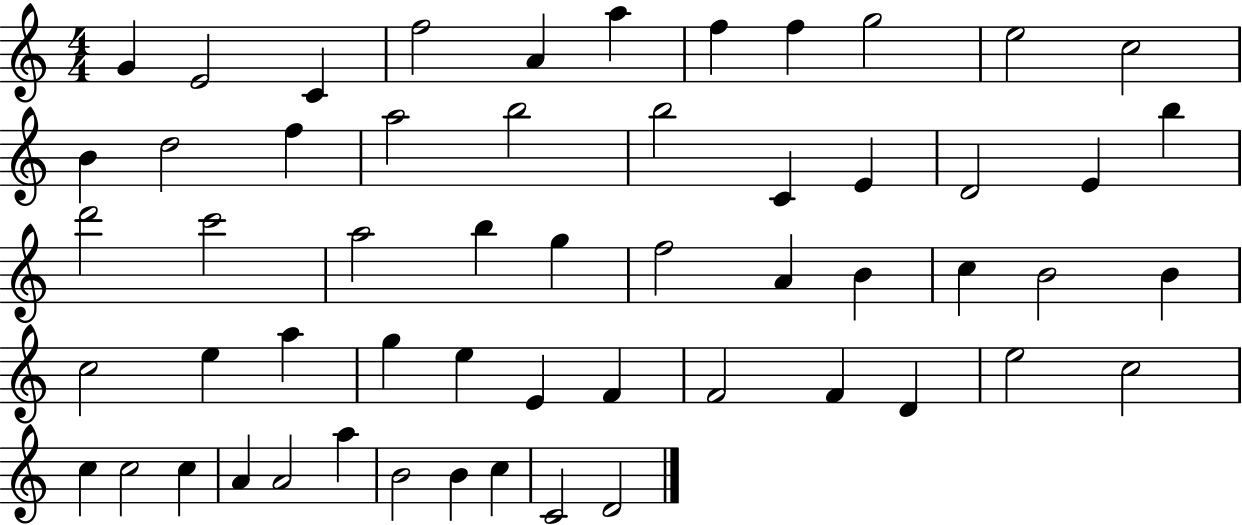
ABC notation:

X:1
T:
M:4/4
L:1/8
K:C
G2 E4 C2 | f4 A2 a2 | f2 f2 g4 | e4 c4 |
B2 d4 f2 | a4 b4 | b4 C2 E2 | D4 E2 b2 |
d'4 c'4 | a4 b2 g2 | f4 A2 B2 | c2 B4 B2 |
c4 e2 a2 | g2 e2 E2 F2 | F4 F2 D2 | e4 c4 |
c2 c4 c2 | A2 A4 a2 | B4 B2 c2 | C4 D4 |]